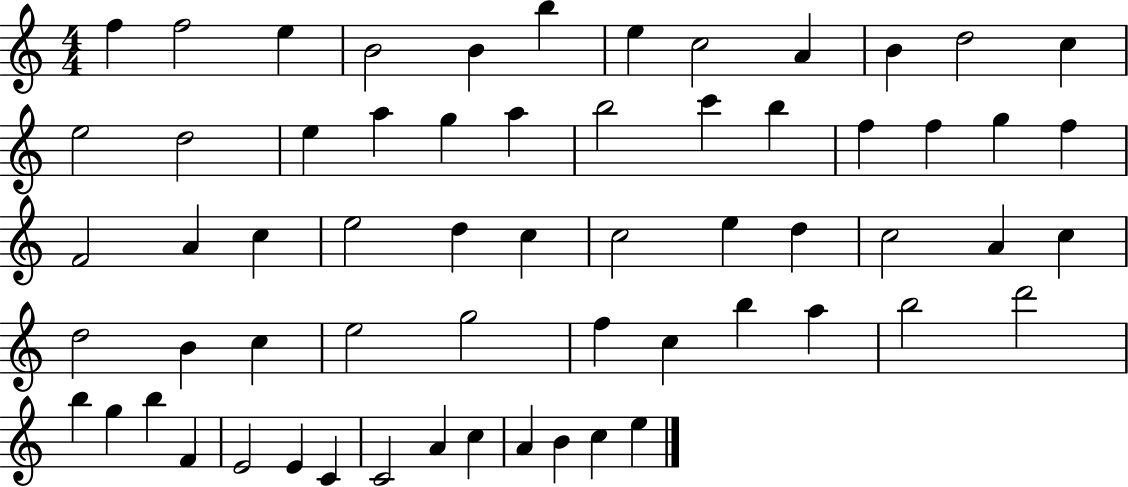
{
  \clef treble
  \numericTimeSignature
  \time 4/4
  \key c \major
  f''4 f''2 e''4 | b'2 b'4 b''4 | e''4 c''2 a'4 | b'4 d''2 c''4 | \break e''2 d''2 | e''4 a''4 g''4 a''4 | b''2 c'''4 b''4 | f''4 f''4 g''4 f''4 | \break f'2 a'4 c''4 | e''2 d''4 c''4 | c''2 e''4 d''4 | c''2 a'4 c''4 | \break d''2 b'4 c''4 | e''2 g''2 | f''4 c''4 b''4 a''4 | b''2 d'''2 | \break b''4 g''4 b''4 f'4 | e'2 e'4 c'4 | c'2 a'4 c''4 | a'4 b'4 c''4 e''4 | \break \bar "|."
}